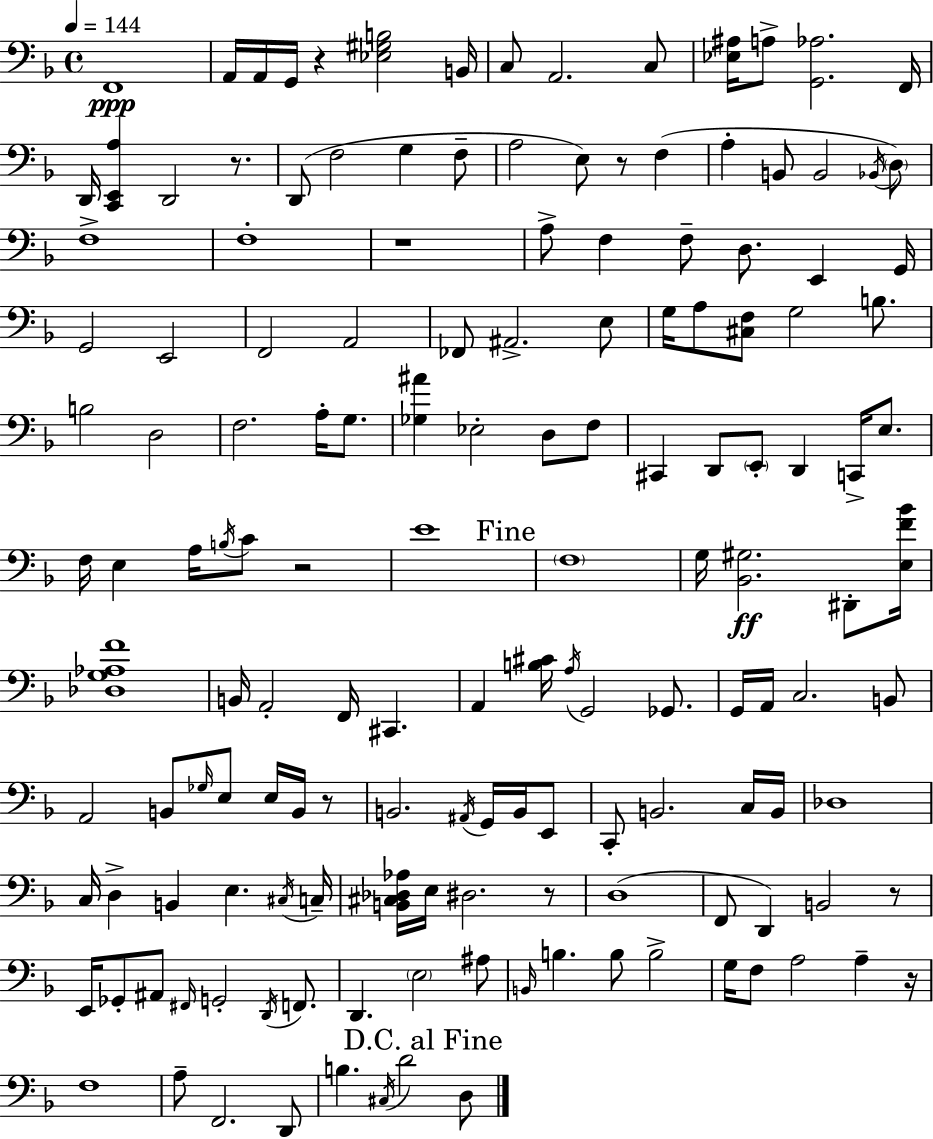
{
  \clef bass
  \time 4/4
  \defaultTimeSignature
  \key f \major
  \tempo 4 = 144
  f,1\ppp | a,16 a,16 g,16 r4 <ees gis b>2 b,16 | c8 a,2. c8 | <ees ais>16 a8-> <g, aes>2. f,16 | \break d,16 <c, e, a>4 d,2 r8. | d,8( f2 g4 f8-- | a2 e8) r8 f4( | a4-. b,8 b,2 \acciaccatura { bes,16 }) \parenthesize d8 | \break f1-> | f1-. | r1 | a8-> f4 f8-- d8. e,4 g,16 | \break g,2 e,2 | f,2 a,2 | fes,8 ais,2.-> e8 | g16 a8 <cis f>8 g2 b8. | \break b2 d2 | f2. a16-. g8. | <ges ais'>4 ees2-. d8 f8 | cis,4 d,8 \parenthesize e,8-. d,4 c,16-> e8. | \break f16 e4 a16 \acciaccatura { b16 } c'8 r2 | e'1 | \once \override Score.RehearsalMark.break-visibility = #begin-of-line-invisible \once \override Score.RehearsalMark.self-alignment-X = #RIGHT \mark "Fine" \parenthesize f1 | g16 <bes, gis>2.\ff dis,8-. <e f' bes'>16 | \break <des g aes f'>1 | b,16 a,2-. f,16 cis,4. | a,4 <b cis'>16 \acciaccatura { a16 } g,2 ges,8. | g,16 a,16 c2. b,8 | \break a,2 b,8 \grace { ges16 } e8 e16 b,16 r8 | b,2. \acciaccatura { ais,16 } g,16 b,16 e,8 | c,8-. b,2. c16 b,16 | des1 | \break c16 d4-> b,4 e4. \acciaccatura { cis16 } c16-- | <b, cis des aes>16 e16 dis2. r8 | d1( | f,8 d,4) b,2 r8 | \break e,16 ges,8-. ais,8 \grace { fis,16 } g,2-. \acciaccatura { d,16 } f,8. | d,4. \parenthesize e2 ais8 | \grace { b,16 } b4. b8 b2-> | g16 f8 a2 a4-- r16 | \break f1 | a8-- f,2. d,8 | b4. \acciaccatura { cis16 } d'2 d8 | \once \override Score.RehearsalMark.break-visibility = #begin-of-line-invisible \once \override Score.RehearsalMark.self-alignment-X = #RIGHT \mark "D.C. al Fine" \bar "|."
}